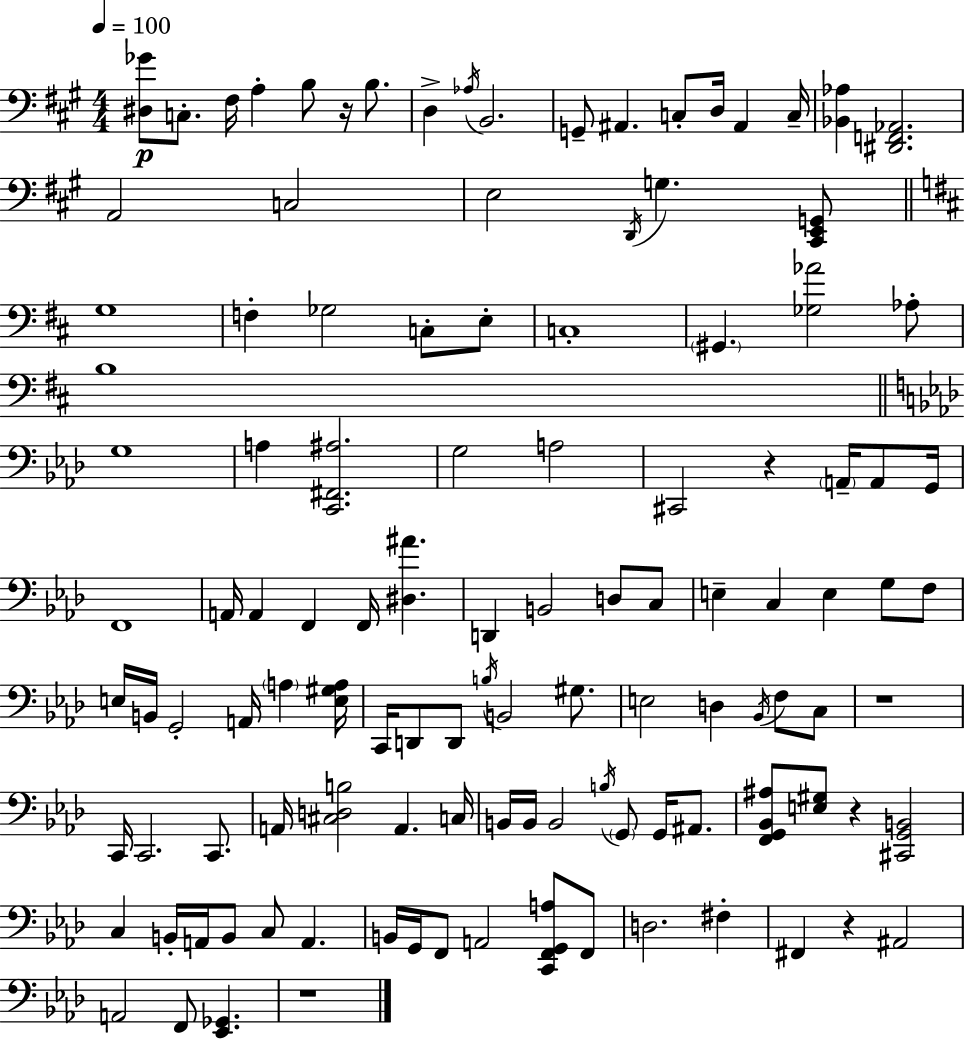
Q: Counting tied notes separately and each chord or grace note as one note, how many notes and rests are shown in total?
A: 116